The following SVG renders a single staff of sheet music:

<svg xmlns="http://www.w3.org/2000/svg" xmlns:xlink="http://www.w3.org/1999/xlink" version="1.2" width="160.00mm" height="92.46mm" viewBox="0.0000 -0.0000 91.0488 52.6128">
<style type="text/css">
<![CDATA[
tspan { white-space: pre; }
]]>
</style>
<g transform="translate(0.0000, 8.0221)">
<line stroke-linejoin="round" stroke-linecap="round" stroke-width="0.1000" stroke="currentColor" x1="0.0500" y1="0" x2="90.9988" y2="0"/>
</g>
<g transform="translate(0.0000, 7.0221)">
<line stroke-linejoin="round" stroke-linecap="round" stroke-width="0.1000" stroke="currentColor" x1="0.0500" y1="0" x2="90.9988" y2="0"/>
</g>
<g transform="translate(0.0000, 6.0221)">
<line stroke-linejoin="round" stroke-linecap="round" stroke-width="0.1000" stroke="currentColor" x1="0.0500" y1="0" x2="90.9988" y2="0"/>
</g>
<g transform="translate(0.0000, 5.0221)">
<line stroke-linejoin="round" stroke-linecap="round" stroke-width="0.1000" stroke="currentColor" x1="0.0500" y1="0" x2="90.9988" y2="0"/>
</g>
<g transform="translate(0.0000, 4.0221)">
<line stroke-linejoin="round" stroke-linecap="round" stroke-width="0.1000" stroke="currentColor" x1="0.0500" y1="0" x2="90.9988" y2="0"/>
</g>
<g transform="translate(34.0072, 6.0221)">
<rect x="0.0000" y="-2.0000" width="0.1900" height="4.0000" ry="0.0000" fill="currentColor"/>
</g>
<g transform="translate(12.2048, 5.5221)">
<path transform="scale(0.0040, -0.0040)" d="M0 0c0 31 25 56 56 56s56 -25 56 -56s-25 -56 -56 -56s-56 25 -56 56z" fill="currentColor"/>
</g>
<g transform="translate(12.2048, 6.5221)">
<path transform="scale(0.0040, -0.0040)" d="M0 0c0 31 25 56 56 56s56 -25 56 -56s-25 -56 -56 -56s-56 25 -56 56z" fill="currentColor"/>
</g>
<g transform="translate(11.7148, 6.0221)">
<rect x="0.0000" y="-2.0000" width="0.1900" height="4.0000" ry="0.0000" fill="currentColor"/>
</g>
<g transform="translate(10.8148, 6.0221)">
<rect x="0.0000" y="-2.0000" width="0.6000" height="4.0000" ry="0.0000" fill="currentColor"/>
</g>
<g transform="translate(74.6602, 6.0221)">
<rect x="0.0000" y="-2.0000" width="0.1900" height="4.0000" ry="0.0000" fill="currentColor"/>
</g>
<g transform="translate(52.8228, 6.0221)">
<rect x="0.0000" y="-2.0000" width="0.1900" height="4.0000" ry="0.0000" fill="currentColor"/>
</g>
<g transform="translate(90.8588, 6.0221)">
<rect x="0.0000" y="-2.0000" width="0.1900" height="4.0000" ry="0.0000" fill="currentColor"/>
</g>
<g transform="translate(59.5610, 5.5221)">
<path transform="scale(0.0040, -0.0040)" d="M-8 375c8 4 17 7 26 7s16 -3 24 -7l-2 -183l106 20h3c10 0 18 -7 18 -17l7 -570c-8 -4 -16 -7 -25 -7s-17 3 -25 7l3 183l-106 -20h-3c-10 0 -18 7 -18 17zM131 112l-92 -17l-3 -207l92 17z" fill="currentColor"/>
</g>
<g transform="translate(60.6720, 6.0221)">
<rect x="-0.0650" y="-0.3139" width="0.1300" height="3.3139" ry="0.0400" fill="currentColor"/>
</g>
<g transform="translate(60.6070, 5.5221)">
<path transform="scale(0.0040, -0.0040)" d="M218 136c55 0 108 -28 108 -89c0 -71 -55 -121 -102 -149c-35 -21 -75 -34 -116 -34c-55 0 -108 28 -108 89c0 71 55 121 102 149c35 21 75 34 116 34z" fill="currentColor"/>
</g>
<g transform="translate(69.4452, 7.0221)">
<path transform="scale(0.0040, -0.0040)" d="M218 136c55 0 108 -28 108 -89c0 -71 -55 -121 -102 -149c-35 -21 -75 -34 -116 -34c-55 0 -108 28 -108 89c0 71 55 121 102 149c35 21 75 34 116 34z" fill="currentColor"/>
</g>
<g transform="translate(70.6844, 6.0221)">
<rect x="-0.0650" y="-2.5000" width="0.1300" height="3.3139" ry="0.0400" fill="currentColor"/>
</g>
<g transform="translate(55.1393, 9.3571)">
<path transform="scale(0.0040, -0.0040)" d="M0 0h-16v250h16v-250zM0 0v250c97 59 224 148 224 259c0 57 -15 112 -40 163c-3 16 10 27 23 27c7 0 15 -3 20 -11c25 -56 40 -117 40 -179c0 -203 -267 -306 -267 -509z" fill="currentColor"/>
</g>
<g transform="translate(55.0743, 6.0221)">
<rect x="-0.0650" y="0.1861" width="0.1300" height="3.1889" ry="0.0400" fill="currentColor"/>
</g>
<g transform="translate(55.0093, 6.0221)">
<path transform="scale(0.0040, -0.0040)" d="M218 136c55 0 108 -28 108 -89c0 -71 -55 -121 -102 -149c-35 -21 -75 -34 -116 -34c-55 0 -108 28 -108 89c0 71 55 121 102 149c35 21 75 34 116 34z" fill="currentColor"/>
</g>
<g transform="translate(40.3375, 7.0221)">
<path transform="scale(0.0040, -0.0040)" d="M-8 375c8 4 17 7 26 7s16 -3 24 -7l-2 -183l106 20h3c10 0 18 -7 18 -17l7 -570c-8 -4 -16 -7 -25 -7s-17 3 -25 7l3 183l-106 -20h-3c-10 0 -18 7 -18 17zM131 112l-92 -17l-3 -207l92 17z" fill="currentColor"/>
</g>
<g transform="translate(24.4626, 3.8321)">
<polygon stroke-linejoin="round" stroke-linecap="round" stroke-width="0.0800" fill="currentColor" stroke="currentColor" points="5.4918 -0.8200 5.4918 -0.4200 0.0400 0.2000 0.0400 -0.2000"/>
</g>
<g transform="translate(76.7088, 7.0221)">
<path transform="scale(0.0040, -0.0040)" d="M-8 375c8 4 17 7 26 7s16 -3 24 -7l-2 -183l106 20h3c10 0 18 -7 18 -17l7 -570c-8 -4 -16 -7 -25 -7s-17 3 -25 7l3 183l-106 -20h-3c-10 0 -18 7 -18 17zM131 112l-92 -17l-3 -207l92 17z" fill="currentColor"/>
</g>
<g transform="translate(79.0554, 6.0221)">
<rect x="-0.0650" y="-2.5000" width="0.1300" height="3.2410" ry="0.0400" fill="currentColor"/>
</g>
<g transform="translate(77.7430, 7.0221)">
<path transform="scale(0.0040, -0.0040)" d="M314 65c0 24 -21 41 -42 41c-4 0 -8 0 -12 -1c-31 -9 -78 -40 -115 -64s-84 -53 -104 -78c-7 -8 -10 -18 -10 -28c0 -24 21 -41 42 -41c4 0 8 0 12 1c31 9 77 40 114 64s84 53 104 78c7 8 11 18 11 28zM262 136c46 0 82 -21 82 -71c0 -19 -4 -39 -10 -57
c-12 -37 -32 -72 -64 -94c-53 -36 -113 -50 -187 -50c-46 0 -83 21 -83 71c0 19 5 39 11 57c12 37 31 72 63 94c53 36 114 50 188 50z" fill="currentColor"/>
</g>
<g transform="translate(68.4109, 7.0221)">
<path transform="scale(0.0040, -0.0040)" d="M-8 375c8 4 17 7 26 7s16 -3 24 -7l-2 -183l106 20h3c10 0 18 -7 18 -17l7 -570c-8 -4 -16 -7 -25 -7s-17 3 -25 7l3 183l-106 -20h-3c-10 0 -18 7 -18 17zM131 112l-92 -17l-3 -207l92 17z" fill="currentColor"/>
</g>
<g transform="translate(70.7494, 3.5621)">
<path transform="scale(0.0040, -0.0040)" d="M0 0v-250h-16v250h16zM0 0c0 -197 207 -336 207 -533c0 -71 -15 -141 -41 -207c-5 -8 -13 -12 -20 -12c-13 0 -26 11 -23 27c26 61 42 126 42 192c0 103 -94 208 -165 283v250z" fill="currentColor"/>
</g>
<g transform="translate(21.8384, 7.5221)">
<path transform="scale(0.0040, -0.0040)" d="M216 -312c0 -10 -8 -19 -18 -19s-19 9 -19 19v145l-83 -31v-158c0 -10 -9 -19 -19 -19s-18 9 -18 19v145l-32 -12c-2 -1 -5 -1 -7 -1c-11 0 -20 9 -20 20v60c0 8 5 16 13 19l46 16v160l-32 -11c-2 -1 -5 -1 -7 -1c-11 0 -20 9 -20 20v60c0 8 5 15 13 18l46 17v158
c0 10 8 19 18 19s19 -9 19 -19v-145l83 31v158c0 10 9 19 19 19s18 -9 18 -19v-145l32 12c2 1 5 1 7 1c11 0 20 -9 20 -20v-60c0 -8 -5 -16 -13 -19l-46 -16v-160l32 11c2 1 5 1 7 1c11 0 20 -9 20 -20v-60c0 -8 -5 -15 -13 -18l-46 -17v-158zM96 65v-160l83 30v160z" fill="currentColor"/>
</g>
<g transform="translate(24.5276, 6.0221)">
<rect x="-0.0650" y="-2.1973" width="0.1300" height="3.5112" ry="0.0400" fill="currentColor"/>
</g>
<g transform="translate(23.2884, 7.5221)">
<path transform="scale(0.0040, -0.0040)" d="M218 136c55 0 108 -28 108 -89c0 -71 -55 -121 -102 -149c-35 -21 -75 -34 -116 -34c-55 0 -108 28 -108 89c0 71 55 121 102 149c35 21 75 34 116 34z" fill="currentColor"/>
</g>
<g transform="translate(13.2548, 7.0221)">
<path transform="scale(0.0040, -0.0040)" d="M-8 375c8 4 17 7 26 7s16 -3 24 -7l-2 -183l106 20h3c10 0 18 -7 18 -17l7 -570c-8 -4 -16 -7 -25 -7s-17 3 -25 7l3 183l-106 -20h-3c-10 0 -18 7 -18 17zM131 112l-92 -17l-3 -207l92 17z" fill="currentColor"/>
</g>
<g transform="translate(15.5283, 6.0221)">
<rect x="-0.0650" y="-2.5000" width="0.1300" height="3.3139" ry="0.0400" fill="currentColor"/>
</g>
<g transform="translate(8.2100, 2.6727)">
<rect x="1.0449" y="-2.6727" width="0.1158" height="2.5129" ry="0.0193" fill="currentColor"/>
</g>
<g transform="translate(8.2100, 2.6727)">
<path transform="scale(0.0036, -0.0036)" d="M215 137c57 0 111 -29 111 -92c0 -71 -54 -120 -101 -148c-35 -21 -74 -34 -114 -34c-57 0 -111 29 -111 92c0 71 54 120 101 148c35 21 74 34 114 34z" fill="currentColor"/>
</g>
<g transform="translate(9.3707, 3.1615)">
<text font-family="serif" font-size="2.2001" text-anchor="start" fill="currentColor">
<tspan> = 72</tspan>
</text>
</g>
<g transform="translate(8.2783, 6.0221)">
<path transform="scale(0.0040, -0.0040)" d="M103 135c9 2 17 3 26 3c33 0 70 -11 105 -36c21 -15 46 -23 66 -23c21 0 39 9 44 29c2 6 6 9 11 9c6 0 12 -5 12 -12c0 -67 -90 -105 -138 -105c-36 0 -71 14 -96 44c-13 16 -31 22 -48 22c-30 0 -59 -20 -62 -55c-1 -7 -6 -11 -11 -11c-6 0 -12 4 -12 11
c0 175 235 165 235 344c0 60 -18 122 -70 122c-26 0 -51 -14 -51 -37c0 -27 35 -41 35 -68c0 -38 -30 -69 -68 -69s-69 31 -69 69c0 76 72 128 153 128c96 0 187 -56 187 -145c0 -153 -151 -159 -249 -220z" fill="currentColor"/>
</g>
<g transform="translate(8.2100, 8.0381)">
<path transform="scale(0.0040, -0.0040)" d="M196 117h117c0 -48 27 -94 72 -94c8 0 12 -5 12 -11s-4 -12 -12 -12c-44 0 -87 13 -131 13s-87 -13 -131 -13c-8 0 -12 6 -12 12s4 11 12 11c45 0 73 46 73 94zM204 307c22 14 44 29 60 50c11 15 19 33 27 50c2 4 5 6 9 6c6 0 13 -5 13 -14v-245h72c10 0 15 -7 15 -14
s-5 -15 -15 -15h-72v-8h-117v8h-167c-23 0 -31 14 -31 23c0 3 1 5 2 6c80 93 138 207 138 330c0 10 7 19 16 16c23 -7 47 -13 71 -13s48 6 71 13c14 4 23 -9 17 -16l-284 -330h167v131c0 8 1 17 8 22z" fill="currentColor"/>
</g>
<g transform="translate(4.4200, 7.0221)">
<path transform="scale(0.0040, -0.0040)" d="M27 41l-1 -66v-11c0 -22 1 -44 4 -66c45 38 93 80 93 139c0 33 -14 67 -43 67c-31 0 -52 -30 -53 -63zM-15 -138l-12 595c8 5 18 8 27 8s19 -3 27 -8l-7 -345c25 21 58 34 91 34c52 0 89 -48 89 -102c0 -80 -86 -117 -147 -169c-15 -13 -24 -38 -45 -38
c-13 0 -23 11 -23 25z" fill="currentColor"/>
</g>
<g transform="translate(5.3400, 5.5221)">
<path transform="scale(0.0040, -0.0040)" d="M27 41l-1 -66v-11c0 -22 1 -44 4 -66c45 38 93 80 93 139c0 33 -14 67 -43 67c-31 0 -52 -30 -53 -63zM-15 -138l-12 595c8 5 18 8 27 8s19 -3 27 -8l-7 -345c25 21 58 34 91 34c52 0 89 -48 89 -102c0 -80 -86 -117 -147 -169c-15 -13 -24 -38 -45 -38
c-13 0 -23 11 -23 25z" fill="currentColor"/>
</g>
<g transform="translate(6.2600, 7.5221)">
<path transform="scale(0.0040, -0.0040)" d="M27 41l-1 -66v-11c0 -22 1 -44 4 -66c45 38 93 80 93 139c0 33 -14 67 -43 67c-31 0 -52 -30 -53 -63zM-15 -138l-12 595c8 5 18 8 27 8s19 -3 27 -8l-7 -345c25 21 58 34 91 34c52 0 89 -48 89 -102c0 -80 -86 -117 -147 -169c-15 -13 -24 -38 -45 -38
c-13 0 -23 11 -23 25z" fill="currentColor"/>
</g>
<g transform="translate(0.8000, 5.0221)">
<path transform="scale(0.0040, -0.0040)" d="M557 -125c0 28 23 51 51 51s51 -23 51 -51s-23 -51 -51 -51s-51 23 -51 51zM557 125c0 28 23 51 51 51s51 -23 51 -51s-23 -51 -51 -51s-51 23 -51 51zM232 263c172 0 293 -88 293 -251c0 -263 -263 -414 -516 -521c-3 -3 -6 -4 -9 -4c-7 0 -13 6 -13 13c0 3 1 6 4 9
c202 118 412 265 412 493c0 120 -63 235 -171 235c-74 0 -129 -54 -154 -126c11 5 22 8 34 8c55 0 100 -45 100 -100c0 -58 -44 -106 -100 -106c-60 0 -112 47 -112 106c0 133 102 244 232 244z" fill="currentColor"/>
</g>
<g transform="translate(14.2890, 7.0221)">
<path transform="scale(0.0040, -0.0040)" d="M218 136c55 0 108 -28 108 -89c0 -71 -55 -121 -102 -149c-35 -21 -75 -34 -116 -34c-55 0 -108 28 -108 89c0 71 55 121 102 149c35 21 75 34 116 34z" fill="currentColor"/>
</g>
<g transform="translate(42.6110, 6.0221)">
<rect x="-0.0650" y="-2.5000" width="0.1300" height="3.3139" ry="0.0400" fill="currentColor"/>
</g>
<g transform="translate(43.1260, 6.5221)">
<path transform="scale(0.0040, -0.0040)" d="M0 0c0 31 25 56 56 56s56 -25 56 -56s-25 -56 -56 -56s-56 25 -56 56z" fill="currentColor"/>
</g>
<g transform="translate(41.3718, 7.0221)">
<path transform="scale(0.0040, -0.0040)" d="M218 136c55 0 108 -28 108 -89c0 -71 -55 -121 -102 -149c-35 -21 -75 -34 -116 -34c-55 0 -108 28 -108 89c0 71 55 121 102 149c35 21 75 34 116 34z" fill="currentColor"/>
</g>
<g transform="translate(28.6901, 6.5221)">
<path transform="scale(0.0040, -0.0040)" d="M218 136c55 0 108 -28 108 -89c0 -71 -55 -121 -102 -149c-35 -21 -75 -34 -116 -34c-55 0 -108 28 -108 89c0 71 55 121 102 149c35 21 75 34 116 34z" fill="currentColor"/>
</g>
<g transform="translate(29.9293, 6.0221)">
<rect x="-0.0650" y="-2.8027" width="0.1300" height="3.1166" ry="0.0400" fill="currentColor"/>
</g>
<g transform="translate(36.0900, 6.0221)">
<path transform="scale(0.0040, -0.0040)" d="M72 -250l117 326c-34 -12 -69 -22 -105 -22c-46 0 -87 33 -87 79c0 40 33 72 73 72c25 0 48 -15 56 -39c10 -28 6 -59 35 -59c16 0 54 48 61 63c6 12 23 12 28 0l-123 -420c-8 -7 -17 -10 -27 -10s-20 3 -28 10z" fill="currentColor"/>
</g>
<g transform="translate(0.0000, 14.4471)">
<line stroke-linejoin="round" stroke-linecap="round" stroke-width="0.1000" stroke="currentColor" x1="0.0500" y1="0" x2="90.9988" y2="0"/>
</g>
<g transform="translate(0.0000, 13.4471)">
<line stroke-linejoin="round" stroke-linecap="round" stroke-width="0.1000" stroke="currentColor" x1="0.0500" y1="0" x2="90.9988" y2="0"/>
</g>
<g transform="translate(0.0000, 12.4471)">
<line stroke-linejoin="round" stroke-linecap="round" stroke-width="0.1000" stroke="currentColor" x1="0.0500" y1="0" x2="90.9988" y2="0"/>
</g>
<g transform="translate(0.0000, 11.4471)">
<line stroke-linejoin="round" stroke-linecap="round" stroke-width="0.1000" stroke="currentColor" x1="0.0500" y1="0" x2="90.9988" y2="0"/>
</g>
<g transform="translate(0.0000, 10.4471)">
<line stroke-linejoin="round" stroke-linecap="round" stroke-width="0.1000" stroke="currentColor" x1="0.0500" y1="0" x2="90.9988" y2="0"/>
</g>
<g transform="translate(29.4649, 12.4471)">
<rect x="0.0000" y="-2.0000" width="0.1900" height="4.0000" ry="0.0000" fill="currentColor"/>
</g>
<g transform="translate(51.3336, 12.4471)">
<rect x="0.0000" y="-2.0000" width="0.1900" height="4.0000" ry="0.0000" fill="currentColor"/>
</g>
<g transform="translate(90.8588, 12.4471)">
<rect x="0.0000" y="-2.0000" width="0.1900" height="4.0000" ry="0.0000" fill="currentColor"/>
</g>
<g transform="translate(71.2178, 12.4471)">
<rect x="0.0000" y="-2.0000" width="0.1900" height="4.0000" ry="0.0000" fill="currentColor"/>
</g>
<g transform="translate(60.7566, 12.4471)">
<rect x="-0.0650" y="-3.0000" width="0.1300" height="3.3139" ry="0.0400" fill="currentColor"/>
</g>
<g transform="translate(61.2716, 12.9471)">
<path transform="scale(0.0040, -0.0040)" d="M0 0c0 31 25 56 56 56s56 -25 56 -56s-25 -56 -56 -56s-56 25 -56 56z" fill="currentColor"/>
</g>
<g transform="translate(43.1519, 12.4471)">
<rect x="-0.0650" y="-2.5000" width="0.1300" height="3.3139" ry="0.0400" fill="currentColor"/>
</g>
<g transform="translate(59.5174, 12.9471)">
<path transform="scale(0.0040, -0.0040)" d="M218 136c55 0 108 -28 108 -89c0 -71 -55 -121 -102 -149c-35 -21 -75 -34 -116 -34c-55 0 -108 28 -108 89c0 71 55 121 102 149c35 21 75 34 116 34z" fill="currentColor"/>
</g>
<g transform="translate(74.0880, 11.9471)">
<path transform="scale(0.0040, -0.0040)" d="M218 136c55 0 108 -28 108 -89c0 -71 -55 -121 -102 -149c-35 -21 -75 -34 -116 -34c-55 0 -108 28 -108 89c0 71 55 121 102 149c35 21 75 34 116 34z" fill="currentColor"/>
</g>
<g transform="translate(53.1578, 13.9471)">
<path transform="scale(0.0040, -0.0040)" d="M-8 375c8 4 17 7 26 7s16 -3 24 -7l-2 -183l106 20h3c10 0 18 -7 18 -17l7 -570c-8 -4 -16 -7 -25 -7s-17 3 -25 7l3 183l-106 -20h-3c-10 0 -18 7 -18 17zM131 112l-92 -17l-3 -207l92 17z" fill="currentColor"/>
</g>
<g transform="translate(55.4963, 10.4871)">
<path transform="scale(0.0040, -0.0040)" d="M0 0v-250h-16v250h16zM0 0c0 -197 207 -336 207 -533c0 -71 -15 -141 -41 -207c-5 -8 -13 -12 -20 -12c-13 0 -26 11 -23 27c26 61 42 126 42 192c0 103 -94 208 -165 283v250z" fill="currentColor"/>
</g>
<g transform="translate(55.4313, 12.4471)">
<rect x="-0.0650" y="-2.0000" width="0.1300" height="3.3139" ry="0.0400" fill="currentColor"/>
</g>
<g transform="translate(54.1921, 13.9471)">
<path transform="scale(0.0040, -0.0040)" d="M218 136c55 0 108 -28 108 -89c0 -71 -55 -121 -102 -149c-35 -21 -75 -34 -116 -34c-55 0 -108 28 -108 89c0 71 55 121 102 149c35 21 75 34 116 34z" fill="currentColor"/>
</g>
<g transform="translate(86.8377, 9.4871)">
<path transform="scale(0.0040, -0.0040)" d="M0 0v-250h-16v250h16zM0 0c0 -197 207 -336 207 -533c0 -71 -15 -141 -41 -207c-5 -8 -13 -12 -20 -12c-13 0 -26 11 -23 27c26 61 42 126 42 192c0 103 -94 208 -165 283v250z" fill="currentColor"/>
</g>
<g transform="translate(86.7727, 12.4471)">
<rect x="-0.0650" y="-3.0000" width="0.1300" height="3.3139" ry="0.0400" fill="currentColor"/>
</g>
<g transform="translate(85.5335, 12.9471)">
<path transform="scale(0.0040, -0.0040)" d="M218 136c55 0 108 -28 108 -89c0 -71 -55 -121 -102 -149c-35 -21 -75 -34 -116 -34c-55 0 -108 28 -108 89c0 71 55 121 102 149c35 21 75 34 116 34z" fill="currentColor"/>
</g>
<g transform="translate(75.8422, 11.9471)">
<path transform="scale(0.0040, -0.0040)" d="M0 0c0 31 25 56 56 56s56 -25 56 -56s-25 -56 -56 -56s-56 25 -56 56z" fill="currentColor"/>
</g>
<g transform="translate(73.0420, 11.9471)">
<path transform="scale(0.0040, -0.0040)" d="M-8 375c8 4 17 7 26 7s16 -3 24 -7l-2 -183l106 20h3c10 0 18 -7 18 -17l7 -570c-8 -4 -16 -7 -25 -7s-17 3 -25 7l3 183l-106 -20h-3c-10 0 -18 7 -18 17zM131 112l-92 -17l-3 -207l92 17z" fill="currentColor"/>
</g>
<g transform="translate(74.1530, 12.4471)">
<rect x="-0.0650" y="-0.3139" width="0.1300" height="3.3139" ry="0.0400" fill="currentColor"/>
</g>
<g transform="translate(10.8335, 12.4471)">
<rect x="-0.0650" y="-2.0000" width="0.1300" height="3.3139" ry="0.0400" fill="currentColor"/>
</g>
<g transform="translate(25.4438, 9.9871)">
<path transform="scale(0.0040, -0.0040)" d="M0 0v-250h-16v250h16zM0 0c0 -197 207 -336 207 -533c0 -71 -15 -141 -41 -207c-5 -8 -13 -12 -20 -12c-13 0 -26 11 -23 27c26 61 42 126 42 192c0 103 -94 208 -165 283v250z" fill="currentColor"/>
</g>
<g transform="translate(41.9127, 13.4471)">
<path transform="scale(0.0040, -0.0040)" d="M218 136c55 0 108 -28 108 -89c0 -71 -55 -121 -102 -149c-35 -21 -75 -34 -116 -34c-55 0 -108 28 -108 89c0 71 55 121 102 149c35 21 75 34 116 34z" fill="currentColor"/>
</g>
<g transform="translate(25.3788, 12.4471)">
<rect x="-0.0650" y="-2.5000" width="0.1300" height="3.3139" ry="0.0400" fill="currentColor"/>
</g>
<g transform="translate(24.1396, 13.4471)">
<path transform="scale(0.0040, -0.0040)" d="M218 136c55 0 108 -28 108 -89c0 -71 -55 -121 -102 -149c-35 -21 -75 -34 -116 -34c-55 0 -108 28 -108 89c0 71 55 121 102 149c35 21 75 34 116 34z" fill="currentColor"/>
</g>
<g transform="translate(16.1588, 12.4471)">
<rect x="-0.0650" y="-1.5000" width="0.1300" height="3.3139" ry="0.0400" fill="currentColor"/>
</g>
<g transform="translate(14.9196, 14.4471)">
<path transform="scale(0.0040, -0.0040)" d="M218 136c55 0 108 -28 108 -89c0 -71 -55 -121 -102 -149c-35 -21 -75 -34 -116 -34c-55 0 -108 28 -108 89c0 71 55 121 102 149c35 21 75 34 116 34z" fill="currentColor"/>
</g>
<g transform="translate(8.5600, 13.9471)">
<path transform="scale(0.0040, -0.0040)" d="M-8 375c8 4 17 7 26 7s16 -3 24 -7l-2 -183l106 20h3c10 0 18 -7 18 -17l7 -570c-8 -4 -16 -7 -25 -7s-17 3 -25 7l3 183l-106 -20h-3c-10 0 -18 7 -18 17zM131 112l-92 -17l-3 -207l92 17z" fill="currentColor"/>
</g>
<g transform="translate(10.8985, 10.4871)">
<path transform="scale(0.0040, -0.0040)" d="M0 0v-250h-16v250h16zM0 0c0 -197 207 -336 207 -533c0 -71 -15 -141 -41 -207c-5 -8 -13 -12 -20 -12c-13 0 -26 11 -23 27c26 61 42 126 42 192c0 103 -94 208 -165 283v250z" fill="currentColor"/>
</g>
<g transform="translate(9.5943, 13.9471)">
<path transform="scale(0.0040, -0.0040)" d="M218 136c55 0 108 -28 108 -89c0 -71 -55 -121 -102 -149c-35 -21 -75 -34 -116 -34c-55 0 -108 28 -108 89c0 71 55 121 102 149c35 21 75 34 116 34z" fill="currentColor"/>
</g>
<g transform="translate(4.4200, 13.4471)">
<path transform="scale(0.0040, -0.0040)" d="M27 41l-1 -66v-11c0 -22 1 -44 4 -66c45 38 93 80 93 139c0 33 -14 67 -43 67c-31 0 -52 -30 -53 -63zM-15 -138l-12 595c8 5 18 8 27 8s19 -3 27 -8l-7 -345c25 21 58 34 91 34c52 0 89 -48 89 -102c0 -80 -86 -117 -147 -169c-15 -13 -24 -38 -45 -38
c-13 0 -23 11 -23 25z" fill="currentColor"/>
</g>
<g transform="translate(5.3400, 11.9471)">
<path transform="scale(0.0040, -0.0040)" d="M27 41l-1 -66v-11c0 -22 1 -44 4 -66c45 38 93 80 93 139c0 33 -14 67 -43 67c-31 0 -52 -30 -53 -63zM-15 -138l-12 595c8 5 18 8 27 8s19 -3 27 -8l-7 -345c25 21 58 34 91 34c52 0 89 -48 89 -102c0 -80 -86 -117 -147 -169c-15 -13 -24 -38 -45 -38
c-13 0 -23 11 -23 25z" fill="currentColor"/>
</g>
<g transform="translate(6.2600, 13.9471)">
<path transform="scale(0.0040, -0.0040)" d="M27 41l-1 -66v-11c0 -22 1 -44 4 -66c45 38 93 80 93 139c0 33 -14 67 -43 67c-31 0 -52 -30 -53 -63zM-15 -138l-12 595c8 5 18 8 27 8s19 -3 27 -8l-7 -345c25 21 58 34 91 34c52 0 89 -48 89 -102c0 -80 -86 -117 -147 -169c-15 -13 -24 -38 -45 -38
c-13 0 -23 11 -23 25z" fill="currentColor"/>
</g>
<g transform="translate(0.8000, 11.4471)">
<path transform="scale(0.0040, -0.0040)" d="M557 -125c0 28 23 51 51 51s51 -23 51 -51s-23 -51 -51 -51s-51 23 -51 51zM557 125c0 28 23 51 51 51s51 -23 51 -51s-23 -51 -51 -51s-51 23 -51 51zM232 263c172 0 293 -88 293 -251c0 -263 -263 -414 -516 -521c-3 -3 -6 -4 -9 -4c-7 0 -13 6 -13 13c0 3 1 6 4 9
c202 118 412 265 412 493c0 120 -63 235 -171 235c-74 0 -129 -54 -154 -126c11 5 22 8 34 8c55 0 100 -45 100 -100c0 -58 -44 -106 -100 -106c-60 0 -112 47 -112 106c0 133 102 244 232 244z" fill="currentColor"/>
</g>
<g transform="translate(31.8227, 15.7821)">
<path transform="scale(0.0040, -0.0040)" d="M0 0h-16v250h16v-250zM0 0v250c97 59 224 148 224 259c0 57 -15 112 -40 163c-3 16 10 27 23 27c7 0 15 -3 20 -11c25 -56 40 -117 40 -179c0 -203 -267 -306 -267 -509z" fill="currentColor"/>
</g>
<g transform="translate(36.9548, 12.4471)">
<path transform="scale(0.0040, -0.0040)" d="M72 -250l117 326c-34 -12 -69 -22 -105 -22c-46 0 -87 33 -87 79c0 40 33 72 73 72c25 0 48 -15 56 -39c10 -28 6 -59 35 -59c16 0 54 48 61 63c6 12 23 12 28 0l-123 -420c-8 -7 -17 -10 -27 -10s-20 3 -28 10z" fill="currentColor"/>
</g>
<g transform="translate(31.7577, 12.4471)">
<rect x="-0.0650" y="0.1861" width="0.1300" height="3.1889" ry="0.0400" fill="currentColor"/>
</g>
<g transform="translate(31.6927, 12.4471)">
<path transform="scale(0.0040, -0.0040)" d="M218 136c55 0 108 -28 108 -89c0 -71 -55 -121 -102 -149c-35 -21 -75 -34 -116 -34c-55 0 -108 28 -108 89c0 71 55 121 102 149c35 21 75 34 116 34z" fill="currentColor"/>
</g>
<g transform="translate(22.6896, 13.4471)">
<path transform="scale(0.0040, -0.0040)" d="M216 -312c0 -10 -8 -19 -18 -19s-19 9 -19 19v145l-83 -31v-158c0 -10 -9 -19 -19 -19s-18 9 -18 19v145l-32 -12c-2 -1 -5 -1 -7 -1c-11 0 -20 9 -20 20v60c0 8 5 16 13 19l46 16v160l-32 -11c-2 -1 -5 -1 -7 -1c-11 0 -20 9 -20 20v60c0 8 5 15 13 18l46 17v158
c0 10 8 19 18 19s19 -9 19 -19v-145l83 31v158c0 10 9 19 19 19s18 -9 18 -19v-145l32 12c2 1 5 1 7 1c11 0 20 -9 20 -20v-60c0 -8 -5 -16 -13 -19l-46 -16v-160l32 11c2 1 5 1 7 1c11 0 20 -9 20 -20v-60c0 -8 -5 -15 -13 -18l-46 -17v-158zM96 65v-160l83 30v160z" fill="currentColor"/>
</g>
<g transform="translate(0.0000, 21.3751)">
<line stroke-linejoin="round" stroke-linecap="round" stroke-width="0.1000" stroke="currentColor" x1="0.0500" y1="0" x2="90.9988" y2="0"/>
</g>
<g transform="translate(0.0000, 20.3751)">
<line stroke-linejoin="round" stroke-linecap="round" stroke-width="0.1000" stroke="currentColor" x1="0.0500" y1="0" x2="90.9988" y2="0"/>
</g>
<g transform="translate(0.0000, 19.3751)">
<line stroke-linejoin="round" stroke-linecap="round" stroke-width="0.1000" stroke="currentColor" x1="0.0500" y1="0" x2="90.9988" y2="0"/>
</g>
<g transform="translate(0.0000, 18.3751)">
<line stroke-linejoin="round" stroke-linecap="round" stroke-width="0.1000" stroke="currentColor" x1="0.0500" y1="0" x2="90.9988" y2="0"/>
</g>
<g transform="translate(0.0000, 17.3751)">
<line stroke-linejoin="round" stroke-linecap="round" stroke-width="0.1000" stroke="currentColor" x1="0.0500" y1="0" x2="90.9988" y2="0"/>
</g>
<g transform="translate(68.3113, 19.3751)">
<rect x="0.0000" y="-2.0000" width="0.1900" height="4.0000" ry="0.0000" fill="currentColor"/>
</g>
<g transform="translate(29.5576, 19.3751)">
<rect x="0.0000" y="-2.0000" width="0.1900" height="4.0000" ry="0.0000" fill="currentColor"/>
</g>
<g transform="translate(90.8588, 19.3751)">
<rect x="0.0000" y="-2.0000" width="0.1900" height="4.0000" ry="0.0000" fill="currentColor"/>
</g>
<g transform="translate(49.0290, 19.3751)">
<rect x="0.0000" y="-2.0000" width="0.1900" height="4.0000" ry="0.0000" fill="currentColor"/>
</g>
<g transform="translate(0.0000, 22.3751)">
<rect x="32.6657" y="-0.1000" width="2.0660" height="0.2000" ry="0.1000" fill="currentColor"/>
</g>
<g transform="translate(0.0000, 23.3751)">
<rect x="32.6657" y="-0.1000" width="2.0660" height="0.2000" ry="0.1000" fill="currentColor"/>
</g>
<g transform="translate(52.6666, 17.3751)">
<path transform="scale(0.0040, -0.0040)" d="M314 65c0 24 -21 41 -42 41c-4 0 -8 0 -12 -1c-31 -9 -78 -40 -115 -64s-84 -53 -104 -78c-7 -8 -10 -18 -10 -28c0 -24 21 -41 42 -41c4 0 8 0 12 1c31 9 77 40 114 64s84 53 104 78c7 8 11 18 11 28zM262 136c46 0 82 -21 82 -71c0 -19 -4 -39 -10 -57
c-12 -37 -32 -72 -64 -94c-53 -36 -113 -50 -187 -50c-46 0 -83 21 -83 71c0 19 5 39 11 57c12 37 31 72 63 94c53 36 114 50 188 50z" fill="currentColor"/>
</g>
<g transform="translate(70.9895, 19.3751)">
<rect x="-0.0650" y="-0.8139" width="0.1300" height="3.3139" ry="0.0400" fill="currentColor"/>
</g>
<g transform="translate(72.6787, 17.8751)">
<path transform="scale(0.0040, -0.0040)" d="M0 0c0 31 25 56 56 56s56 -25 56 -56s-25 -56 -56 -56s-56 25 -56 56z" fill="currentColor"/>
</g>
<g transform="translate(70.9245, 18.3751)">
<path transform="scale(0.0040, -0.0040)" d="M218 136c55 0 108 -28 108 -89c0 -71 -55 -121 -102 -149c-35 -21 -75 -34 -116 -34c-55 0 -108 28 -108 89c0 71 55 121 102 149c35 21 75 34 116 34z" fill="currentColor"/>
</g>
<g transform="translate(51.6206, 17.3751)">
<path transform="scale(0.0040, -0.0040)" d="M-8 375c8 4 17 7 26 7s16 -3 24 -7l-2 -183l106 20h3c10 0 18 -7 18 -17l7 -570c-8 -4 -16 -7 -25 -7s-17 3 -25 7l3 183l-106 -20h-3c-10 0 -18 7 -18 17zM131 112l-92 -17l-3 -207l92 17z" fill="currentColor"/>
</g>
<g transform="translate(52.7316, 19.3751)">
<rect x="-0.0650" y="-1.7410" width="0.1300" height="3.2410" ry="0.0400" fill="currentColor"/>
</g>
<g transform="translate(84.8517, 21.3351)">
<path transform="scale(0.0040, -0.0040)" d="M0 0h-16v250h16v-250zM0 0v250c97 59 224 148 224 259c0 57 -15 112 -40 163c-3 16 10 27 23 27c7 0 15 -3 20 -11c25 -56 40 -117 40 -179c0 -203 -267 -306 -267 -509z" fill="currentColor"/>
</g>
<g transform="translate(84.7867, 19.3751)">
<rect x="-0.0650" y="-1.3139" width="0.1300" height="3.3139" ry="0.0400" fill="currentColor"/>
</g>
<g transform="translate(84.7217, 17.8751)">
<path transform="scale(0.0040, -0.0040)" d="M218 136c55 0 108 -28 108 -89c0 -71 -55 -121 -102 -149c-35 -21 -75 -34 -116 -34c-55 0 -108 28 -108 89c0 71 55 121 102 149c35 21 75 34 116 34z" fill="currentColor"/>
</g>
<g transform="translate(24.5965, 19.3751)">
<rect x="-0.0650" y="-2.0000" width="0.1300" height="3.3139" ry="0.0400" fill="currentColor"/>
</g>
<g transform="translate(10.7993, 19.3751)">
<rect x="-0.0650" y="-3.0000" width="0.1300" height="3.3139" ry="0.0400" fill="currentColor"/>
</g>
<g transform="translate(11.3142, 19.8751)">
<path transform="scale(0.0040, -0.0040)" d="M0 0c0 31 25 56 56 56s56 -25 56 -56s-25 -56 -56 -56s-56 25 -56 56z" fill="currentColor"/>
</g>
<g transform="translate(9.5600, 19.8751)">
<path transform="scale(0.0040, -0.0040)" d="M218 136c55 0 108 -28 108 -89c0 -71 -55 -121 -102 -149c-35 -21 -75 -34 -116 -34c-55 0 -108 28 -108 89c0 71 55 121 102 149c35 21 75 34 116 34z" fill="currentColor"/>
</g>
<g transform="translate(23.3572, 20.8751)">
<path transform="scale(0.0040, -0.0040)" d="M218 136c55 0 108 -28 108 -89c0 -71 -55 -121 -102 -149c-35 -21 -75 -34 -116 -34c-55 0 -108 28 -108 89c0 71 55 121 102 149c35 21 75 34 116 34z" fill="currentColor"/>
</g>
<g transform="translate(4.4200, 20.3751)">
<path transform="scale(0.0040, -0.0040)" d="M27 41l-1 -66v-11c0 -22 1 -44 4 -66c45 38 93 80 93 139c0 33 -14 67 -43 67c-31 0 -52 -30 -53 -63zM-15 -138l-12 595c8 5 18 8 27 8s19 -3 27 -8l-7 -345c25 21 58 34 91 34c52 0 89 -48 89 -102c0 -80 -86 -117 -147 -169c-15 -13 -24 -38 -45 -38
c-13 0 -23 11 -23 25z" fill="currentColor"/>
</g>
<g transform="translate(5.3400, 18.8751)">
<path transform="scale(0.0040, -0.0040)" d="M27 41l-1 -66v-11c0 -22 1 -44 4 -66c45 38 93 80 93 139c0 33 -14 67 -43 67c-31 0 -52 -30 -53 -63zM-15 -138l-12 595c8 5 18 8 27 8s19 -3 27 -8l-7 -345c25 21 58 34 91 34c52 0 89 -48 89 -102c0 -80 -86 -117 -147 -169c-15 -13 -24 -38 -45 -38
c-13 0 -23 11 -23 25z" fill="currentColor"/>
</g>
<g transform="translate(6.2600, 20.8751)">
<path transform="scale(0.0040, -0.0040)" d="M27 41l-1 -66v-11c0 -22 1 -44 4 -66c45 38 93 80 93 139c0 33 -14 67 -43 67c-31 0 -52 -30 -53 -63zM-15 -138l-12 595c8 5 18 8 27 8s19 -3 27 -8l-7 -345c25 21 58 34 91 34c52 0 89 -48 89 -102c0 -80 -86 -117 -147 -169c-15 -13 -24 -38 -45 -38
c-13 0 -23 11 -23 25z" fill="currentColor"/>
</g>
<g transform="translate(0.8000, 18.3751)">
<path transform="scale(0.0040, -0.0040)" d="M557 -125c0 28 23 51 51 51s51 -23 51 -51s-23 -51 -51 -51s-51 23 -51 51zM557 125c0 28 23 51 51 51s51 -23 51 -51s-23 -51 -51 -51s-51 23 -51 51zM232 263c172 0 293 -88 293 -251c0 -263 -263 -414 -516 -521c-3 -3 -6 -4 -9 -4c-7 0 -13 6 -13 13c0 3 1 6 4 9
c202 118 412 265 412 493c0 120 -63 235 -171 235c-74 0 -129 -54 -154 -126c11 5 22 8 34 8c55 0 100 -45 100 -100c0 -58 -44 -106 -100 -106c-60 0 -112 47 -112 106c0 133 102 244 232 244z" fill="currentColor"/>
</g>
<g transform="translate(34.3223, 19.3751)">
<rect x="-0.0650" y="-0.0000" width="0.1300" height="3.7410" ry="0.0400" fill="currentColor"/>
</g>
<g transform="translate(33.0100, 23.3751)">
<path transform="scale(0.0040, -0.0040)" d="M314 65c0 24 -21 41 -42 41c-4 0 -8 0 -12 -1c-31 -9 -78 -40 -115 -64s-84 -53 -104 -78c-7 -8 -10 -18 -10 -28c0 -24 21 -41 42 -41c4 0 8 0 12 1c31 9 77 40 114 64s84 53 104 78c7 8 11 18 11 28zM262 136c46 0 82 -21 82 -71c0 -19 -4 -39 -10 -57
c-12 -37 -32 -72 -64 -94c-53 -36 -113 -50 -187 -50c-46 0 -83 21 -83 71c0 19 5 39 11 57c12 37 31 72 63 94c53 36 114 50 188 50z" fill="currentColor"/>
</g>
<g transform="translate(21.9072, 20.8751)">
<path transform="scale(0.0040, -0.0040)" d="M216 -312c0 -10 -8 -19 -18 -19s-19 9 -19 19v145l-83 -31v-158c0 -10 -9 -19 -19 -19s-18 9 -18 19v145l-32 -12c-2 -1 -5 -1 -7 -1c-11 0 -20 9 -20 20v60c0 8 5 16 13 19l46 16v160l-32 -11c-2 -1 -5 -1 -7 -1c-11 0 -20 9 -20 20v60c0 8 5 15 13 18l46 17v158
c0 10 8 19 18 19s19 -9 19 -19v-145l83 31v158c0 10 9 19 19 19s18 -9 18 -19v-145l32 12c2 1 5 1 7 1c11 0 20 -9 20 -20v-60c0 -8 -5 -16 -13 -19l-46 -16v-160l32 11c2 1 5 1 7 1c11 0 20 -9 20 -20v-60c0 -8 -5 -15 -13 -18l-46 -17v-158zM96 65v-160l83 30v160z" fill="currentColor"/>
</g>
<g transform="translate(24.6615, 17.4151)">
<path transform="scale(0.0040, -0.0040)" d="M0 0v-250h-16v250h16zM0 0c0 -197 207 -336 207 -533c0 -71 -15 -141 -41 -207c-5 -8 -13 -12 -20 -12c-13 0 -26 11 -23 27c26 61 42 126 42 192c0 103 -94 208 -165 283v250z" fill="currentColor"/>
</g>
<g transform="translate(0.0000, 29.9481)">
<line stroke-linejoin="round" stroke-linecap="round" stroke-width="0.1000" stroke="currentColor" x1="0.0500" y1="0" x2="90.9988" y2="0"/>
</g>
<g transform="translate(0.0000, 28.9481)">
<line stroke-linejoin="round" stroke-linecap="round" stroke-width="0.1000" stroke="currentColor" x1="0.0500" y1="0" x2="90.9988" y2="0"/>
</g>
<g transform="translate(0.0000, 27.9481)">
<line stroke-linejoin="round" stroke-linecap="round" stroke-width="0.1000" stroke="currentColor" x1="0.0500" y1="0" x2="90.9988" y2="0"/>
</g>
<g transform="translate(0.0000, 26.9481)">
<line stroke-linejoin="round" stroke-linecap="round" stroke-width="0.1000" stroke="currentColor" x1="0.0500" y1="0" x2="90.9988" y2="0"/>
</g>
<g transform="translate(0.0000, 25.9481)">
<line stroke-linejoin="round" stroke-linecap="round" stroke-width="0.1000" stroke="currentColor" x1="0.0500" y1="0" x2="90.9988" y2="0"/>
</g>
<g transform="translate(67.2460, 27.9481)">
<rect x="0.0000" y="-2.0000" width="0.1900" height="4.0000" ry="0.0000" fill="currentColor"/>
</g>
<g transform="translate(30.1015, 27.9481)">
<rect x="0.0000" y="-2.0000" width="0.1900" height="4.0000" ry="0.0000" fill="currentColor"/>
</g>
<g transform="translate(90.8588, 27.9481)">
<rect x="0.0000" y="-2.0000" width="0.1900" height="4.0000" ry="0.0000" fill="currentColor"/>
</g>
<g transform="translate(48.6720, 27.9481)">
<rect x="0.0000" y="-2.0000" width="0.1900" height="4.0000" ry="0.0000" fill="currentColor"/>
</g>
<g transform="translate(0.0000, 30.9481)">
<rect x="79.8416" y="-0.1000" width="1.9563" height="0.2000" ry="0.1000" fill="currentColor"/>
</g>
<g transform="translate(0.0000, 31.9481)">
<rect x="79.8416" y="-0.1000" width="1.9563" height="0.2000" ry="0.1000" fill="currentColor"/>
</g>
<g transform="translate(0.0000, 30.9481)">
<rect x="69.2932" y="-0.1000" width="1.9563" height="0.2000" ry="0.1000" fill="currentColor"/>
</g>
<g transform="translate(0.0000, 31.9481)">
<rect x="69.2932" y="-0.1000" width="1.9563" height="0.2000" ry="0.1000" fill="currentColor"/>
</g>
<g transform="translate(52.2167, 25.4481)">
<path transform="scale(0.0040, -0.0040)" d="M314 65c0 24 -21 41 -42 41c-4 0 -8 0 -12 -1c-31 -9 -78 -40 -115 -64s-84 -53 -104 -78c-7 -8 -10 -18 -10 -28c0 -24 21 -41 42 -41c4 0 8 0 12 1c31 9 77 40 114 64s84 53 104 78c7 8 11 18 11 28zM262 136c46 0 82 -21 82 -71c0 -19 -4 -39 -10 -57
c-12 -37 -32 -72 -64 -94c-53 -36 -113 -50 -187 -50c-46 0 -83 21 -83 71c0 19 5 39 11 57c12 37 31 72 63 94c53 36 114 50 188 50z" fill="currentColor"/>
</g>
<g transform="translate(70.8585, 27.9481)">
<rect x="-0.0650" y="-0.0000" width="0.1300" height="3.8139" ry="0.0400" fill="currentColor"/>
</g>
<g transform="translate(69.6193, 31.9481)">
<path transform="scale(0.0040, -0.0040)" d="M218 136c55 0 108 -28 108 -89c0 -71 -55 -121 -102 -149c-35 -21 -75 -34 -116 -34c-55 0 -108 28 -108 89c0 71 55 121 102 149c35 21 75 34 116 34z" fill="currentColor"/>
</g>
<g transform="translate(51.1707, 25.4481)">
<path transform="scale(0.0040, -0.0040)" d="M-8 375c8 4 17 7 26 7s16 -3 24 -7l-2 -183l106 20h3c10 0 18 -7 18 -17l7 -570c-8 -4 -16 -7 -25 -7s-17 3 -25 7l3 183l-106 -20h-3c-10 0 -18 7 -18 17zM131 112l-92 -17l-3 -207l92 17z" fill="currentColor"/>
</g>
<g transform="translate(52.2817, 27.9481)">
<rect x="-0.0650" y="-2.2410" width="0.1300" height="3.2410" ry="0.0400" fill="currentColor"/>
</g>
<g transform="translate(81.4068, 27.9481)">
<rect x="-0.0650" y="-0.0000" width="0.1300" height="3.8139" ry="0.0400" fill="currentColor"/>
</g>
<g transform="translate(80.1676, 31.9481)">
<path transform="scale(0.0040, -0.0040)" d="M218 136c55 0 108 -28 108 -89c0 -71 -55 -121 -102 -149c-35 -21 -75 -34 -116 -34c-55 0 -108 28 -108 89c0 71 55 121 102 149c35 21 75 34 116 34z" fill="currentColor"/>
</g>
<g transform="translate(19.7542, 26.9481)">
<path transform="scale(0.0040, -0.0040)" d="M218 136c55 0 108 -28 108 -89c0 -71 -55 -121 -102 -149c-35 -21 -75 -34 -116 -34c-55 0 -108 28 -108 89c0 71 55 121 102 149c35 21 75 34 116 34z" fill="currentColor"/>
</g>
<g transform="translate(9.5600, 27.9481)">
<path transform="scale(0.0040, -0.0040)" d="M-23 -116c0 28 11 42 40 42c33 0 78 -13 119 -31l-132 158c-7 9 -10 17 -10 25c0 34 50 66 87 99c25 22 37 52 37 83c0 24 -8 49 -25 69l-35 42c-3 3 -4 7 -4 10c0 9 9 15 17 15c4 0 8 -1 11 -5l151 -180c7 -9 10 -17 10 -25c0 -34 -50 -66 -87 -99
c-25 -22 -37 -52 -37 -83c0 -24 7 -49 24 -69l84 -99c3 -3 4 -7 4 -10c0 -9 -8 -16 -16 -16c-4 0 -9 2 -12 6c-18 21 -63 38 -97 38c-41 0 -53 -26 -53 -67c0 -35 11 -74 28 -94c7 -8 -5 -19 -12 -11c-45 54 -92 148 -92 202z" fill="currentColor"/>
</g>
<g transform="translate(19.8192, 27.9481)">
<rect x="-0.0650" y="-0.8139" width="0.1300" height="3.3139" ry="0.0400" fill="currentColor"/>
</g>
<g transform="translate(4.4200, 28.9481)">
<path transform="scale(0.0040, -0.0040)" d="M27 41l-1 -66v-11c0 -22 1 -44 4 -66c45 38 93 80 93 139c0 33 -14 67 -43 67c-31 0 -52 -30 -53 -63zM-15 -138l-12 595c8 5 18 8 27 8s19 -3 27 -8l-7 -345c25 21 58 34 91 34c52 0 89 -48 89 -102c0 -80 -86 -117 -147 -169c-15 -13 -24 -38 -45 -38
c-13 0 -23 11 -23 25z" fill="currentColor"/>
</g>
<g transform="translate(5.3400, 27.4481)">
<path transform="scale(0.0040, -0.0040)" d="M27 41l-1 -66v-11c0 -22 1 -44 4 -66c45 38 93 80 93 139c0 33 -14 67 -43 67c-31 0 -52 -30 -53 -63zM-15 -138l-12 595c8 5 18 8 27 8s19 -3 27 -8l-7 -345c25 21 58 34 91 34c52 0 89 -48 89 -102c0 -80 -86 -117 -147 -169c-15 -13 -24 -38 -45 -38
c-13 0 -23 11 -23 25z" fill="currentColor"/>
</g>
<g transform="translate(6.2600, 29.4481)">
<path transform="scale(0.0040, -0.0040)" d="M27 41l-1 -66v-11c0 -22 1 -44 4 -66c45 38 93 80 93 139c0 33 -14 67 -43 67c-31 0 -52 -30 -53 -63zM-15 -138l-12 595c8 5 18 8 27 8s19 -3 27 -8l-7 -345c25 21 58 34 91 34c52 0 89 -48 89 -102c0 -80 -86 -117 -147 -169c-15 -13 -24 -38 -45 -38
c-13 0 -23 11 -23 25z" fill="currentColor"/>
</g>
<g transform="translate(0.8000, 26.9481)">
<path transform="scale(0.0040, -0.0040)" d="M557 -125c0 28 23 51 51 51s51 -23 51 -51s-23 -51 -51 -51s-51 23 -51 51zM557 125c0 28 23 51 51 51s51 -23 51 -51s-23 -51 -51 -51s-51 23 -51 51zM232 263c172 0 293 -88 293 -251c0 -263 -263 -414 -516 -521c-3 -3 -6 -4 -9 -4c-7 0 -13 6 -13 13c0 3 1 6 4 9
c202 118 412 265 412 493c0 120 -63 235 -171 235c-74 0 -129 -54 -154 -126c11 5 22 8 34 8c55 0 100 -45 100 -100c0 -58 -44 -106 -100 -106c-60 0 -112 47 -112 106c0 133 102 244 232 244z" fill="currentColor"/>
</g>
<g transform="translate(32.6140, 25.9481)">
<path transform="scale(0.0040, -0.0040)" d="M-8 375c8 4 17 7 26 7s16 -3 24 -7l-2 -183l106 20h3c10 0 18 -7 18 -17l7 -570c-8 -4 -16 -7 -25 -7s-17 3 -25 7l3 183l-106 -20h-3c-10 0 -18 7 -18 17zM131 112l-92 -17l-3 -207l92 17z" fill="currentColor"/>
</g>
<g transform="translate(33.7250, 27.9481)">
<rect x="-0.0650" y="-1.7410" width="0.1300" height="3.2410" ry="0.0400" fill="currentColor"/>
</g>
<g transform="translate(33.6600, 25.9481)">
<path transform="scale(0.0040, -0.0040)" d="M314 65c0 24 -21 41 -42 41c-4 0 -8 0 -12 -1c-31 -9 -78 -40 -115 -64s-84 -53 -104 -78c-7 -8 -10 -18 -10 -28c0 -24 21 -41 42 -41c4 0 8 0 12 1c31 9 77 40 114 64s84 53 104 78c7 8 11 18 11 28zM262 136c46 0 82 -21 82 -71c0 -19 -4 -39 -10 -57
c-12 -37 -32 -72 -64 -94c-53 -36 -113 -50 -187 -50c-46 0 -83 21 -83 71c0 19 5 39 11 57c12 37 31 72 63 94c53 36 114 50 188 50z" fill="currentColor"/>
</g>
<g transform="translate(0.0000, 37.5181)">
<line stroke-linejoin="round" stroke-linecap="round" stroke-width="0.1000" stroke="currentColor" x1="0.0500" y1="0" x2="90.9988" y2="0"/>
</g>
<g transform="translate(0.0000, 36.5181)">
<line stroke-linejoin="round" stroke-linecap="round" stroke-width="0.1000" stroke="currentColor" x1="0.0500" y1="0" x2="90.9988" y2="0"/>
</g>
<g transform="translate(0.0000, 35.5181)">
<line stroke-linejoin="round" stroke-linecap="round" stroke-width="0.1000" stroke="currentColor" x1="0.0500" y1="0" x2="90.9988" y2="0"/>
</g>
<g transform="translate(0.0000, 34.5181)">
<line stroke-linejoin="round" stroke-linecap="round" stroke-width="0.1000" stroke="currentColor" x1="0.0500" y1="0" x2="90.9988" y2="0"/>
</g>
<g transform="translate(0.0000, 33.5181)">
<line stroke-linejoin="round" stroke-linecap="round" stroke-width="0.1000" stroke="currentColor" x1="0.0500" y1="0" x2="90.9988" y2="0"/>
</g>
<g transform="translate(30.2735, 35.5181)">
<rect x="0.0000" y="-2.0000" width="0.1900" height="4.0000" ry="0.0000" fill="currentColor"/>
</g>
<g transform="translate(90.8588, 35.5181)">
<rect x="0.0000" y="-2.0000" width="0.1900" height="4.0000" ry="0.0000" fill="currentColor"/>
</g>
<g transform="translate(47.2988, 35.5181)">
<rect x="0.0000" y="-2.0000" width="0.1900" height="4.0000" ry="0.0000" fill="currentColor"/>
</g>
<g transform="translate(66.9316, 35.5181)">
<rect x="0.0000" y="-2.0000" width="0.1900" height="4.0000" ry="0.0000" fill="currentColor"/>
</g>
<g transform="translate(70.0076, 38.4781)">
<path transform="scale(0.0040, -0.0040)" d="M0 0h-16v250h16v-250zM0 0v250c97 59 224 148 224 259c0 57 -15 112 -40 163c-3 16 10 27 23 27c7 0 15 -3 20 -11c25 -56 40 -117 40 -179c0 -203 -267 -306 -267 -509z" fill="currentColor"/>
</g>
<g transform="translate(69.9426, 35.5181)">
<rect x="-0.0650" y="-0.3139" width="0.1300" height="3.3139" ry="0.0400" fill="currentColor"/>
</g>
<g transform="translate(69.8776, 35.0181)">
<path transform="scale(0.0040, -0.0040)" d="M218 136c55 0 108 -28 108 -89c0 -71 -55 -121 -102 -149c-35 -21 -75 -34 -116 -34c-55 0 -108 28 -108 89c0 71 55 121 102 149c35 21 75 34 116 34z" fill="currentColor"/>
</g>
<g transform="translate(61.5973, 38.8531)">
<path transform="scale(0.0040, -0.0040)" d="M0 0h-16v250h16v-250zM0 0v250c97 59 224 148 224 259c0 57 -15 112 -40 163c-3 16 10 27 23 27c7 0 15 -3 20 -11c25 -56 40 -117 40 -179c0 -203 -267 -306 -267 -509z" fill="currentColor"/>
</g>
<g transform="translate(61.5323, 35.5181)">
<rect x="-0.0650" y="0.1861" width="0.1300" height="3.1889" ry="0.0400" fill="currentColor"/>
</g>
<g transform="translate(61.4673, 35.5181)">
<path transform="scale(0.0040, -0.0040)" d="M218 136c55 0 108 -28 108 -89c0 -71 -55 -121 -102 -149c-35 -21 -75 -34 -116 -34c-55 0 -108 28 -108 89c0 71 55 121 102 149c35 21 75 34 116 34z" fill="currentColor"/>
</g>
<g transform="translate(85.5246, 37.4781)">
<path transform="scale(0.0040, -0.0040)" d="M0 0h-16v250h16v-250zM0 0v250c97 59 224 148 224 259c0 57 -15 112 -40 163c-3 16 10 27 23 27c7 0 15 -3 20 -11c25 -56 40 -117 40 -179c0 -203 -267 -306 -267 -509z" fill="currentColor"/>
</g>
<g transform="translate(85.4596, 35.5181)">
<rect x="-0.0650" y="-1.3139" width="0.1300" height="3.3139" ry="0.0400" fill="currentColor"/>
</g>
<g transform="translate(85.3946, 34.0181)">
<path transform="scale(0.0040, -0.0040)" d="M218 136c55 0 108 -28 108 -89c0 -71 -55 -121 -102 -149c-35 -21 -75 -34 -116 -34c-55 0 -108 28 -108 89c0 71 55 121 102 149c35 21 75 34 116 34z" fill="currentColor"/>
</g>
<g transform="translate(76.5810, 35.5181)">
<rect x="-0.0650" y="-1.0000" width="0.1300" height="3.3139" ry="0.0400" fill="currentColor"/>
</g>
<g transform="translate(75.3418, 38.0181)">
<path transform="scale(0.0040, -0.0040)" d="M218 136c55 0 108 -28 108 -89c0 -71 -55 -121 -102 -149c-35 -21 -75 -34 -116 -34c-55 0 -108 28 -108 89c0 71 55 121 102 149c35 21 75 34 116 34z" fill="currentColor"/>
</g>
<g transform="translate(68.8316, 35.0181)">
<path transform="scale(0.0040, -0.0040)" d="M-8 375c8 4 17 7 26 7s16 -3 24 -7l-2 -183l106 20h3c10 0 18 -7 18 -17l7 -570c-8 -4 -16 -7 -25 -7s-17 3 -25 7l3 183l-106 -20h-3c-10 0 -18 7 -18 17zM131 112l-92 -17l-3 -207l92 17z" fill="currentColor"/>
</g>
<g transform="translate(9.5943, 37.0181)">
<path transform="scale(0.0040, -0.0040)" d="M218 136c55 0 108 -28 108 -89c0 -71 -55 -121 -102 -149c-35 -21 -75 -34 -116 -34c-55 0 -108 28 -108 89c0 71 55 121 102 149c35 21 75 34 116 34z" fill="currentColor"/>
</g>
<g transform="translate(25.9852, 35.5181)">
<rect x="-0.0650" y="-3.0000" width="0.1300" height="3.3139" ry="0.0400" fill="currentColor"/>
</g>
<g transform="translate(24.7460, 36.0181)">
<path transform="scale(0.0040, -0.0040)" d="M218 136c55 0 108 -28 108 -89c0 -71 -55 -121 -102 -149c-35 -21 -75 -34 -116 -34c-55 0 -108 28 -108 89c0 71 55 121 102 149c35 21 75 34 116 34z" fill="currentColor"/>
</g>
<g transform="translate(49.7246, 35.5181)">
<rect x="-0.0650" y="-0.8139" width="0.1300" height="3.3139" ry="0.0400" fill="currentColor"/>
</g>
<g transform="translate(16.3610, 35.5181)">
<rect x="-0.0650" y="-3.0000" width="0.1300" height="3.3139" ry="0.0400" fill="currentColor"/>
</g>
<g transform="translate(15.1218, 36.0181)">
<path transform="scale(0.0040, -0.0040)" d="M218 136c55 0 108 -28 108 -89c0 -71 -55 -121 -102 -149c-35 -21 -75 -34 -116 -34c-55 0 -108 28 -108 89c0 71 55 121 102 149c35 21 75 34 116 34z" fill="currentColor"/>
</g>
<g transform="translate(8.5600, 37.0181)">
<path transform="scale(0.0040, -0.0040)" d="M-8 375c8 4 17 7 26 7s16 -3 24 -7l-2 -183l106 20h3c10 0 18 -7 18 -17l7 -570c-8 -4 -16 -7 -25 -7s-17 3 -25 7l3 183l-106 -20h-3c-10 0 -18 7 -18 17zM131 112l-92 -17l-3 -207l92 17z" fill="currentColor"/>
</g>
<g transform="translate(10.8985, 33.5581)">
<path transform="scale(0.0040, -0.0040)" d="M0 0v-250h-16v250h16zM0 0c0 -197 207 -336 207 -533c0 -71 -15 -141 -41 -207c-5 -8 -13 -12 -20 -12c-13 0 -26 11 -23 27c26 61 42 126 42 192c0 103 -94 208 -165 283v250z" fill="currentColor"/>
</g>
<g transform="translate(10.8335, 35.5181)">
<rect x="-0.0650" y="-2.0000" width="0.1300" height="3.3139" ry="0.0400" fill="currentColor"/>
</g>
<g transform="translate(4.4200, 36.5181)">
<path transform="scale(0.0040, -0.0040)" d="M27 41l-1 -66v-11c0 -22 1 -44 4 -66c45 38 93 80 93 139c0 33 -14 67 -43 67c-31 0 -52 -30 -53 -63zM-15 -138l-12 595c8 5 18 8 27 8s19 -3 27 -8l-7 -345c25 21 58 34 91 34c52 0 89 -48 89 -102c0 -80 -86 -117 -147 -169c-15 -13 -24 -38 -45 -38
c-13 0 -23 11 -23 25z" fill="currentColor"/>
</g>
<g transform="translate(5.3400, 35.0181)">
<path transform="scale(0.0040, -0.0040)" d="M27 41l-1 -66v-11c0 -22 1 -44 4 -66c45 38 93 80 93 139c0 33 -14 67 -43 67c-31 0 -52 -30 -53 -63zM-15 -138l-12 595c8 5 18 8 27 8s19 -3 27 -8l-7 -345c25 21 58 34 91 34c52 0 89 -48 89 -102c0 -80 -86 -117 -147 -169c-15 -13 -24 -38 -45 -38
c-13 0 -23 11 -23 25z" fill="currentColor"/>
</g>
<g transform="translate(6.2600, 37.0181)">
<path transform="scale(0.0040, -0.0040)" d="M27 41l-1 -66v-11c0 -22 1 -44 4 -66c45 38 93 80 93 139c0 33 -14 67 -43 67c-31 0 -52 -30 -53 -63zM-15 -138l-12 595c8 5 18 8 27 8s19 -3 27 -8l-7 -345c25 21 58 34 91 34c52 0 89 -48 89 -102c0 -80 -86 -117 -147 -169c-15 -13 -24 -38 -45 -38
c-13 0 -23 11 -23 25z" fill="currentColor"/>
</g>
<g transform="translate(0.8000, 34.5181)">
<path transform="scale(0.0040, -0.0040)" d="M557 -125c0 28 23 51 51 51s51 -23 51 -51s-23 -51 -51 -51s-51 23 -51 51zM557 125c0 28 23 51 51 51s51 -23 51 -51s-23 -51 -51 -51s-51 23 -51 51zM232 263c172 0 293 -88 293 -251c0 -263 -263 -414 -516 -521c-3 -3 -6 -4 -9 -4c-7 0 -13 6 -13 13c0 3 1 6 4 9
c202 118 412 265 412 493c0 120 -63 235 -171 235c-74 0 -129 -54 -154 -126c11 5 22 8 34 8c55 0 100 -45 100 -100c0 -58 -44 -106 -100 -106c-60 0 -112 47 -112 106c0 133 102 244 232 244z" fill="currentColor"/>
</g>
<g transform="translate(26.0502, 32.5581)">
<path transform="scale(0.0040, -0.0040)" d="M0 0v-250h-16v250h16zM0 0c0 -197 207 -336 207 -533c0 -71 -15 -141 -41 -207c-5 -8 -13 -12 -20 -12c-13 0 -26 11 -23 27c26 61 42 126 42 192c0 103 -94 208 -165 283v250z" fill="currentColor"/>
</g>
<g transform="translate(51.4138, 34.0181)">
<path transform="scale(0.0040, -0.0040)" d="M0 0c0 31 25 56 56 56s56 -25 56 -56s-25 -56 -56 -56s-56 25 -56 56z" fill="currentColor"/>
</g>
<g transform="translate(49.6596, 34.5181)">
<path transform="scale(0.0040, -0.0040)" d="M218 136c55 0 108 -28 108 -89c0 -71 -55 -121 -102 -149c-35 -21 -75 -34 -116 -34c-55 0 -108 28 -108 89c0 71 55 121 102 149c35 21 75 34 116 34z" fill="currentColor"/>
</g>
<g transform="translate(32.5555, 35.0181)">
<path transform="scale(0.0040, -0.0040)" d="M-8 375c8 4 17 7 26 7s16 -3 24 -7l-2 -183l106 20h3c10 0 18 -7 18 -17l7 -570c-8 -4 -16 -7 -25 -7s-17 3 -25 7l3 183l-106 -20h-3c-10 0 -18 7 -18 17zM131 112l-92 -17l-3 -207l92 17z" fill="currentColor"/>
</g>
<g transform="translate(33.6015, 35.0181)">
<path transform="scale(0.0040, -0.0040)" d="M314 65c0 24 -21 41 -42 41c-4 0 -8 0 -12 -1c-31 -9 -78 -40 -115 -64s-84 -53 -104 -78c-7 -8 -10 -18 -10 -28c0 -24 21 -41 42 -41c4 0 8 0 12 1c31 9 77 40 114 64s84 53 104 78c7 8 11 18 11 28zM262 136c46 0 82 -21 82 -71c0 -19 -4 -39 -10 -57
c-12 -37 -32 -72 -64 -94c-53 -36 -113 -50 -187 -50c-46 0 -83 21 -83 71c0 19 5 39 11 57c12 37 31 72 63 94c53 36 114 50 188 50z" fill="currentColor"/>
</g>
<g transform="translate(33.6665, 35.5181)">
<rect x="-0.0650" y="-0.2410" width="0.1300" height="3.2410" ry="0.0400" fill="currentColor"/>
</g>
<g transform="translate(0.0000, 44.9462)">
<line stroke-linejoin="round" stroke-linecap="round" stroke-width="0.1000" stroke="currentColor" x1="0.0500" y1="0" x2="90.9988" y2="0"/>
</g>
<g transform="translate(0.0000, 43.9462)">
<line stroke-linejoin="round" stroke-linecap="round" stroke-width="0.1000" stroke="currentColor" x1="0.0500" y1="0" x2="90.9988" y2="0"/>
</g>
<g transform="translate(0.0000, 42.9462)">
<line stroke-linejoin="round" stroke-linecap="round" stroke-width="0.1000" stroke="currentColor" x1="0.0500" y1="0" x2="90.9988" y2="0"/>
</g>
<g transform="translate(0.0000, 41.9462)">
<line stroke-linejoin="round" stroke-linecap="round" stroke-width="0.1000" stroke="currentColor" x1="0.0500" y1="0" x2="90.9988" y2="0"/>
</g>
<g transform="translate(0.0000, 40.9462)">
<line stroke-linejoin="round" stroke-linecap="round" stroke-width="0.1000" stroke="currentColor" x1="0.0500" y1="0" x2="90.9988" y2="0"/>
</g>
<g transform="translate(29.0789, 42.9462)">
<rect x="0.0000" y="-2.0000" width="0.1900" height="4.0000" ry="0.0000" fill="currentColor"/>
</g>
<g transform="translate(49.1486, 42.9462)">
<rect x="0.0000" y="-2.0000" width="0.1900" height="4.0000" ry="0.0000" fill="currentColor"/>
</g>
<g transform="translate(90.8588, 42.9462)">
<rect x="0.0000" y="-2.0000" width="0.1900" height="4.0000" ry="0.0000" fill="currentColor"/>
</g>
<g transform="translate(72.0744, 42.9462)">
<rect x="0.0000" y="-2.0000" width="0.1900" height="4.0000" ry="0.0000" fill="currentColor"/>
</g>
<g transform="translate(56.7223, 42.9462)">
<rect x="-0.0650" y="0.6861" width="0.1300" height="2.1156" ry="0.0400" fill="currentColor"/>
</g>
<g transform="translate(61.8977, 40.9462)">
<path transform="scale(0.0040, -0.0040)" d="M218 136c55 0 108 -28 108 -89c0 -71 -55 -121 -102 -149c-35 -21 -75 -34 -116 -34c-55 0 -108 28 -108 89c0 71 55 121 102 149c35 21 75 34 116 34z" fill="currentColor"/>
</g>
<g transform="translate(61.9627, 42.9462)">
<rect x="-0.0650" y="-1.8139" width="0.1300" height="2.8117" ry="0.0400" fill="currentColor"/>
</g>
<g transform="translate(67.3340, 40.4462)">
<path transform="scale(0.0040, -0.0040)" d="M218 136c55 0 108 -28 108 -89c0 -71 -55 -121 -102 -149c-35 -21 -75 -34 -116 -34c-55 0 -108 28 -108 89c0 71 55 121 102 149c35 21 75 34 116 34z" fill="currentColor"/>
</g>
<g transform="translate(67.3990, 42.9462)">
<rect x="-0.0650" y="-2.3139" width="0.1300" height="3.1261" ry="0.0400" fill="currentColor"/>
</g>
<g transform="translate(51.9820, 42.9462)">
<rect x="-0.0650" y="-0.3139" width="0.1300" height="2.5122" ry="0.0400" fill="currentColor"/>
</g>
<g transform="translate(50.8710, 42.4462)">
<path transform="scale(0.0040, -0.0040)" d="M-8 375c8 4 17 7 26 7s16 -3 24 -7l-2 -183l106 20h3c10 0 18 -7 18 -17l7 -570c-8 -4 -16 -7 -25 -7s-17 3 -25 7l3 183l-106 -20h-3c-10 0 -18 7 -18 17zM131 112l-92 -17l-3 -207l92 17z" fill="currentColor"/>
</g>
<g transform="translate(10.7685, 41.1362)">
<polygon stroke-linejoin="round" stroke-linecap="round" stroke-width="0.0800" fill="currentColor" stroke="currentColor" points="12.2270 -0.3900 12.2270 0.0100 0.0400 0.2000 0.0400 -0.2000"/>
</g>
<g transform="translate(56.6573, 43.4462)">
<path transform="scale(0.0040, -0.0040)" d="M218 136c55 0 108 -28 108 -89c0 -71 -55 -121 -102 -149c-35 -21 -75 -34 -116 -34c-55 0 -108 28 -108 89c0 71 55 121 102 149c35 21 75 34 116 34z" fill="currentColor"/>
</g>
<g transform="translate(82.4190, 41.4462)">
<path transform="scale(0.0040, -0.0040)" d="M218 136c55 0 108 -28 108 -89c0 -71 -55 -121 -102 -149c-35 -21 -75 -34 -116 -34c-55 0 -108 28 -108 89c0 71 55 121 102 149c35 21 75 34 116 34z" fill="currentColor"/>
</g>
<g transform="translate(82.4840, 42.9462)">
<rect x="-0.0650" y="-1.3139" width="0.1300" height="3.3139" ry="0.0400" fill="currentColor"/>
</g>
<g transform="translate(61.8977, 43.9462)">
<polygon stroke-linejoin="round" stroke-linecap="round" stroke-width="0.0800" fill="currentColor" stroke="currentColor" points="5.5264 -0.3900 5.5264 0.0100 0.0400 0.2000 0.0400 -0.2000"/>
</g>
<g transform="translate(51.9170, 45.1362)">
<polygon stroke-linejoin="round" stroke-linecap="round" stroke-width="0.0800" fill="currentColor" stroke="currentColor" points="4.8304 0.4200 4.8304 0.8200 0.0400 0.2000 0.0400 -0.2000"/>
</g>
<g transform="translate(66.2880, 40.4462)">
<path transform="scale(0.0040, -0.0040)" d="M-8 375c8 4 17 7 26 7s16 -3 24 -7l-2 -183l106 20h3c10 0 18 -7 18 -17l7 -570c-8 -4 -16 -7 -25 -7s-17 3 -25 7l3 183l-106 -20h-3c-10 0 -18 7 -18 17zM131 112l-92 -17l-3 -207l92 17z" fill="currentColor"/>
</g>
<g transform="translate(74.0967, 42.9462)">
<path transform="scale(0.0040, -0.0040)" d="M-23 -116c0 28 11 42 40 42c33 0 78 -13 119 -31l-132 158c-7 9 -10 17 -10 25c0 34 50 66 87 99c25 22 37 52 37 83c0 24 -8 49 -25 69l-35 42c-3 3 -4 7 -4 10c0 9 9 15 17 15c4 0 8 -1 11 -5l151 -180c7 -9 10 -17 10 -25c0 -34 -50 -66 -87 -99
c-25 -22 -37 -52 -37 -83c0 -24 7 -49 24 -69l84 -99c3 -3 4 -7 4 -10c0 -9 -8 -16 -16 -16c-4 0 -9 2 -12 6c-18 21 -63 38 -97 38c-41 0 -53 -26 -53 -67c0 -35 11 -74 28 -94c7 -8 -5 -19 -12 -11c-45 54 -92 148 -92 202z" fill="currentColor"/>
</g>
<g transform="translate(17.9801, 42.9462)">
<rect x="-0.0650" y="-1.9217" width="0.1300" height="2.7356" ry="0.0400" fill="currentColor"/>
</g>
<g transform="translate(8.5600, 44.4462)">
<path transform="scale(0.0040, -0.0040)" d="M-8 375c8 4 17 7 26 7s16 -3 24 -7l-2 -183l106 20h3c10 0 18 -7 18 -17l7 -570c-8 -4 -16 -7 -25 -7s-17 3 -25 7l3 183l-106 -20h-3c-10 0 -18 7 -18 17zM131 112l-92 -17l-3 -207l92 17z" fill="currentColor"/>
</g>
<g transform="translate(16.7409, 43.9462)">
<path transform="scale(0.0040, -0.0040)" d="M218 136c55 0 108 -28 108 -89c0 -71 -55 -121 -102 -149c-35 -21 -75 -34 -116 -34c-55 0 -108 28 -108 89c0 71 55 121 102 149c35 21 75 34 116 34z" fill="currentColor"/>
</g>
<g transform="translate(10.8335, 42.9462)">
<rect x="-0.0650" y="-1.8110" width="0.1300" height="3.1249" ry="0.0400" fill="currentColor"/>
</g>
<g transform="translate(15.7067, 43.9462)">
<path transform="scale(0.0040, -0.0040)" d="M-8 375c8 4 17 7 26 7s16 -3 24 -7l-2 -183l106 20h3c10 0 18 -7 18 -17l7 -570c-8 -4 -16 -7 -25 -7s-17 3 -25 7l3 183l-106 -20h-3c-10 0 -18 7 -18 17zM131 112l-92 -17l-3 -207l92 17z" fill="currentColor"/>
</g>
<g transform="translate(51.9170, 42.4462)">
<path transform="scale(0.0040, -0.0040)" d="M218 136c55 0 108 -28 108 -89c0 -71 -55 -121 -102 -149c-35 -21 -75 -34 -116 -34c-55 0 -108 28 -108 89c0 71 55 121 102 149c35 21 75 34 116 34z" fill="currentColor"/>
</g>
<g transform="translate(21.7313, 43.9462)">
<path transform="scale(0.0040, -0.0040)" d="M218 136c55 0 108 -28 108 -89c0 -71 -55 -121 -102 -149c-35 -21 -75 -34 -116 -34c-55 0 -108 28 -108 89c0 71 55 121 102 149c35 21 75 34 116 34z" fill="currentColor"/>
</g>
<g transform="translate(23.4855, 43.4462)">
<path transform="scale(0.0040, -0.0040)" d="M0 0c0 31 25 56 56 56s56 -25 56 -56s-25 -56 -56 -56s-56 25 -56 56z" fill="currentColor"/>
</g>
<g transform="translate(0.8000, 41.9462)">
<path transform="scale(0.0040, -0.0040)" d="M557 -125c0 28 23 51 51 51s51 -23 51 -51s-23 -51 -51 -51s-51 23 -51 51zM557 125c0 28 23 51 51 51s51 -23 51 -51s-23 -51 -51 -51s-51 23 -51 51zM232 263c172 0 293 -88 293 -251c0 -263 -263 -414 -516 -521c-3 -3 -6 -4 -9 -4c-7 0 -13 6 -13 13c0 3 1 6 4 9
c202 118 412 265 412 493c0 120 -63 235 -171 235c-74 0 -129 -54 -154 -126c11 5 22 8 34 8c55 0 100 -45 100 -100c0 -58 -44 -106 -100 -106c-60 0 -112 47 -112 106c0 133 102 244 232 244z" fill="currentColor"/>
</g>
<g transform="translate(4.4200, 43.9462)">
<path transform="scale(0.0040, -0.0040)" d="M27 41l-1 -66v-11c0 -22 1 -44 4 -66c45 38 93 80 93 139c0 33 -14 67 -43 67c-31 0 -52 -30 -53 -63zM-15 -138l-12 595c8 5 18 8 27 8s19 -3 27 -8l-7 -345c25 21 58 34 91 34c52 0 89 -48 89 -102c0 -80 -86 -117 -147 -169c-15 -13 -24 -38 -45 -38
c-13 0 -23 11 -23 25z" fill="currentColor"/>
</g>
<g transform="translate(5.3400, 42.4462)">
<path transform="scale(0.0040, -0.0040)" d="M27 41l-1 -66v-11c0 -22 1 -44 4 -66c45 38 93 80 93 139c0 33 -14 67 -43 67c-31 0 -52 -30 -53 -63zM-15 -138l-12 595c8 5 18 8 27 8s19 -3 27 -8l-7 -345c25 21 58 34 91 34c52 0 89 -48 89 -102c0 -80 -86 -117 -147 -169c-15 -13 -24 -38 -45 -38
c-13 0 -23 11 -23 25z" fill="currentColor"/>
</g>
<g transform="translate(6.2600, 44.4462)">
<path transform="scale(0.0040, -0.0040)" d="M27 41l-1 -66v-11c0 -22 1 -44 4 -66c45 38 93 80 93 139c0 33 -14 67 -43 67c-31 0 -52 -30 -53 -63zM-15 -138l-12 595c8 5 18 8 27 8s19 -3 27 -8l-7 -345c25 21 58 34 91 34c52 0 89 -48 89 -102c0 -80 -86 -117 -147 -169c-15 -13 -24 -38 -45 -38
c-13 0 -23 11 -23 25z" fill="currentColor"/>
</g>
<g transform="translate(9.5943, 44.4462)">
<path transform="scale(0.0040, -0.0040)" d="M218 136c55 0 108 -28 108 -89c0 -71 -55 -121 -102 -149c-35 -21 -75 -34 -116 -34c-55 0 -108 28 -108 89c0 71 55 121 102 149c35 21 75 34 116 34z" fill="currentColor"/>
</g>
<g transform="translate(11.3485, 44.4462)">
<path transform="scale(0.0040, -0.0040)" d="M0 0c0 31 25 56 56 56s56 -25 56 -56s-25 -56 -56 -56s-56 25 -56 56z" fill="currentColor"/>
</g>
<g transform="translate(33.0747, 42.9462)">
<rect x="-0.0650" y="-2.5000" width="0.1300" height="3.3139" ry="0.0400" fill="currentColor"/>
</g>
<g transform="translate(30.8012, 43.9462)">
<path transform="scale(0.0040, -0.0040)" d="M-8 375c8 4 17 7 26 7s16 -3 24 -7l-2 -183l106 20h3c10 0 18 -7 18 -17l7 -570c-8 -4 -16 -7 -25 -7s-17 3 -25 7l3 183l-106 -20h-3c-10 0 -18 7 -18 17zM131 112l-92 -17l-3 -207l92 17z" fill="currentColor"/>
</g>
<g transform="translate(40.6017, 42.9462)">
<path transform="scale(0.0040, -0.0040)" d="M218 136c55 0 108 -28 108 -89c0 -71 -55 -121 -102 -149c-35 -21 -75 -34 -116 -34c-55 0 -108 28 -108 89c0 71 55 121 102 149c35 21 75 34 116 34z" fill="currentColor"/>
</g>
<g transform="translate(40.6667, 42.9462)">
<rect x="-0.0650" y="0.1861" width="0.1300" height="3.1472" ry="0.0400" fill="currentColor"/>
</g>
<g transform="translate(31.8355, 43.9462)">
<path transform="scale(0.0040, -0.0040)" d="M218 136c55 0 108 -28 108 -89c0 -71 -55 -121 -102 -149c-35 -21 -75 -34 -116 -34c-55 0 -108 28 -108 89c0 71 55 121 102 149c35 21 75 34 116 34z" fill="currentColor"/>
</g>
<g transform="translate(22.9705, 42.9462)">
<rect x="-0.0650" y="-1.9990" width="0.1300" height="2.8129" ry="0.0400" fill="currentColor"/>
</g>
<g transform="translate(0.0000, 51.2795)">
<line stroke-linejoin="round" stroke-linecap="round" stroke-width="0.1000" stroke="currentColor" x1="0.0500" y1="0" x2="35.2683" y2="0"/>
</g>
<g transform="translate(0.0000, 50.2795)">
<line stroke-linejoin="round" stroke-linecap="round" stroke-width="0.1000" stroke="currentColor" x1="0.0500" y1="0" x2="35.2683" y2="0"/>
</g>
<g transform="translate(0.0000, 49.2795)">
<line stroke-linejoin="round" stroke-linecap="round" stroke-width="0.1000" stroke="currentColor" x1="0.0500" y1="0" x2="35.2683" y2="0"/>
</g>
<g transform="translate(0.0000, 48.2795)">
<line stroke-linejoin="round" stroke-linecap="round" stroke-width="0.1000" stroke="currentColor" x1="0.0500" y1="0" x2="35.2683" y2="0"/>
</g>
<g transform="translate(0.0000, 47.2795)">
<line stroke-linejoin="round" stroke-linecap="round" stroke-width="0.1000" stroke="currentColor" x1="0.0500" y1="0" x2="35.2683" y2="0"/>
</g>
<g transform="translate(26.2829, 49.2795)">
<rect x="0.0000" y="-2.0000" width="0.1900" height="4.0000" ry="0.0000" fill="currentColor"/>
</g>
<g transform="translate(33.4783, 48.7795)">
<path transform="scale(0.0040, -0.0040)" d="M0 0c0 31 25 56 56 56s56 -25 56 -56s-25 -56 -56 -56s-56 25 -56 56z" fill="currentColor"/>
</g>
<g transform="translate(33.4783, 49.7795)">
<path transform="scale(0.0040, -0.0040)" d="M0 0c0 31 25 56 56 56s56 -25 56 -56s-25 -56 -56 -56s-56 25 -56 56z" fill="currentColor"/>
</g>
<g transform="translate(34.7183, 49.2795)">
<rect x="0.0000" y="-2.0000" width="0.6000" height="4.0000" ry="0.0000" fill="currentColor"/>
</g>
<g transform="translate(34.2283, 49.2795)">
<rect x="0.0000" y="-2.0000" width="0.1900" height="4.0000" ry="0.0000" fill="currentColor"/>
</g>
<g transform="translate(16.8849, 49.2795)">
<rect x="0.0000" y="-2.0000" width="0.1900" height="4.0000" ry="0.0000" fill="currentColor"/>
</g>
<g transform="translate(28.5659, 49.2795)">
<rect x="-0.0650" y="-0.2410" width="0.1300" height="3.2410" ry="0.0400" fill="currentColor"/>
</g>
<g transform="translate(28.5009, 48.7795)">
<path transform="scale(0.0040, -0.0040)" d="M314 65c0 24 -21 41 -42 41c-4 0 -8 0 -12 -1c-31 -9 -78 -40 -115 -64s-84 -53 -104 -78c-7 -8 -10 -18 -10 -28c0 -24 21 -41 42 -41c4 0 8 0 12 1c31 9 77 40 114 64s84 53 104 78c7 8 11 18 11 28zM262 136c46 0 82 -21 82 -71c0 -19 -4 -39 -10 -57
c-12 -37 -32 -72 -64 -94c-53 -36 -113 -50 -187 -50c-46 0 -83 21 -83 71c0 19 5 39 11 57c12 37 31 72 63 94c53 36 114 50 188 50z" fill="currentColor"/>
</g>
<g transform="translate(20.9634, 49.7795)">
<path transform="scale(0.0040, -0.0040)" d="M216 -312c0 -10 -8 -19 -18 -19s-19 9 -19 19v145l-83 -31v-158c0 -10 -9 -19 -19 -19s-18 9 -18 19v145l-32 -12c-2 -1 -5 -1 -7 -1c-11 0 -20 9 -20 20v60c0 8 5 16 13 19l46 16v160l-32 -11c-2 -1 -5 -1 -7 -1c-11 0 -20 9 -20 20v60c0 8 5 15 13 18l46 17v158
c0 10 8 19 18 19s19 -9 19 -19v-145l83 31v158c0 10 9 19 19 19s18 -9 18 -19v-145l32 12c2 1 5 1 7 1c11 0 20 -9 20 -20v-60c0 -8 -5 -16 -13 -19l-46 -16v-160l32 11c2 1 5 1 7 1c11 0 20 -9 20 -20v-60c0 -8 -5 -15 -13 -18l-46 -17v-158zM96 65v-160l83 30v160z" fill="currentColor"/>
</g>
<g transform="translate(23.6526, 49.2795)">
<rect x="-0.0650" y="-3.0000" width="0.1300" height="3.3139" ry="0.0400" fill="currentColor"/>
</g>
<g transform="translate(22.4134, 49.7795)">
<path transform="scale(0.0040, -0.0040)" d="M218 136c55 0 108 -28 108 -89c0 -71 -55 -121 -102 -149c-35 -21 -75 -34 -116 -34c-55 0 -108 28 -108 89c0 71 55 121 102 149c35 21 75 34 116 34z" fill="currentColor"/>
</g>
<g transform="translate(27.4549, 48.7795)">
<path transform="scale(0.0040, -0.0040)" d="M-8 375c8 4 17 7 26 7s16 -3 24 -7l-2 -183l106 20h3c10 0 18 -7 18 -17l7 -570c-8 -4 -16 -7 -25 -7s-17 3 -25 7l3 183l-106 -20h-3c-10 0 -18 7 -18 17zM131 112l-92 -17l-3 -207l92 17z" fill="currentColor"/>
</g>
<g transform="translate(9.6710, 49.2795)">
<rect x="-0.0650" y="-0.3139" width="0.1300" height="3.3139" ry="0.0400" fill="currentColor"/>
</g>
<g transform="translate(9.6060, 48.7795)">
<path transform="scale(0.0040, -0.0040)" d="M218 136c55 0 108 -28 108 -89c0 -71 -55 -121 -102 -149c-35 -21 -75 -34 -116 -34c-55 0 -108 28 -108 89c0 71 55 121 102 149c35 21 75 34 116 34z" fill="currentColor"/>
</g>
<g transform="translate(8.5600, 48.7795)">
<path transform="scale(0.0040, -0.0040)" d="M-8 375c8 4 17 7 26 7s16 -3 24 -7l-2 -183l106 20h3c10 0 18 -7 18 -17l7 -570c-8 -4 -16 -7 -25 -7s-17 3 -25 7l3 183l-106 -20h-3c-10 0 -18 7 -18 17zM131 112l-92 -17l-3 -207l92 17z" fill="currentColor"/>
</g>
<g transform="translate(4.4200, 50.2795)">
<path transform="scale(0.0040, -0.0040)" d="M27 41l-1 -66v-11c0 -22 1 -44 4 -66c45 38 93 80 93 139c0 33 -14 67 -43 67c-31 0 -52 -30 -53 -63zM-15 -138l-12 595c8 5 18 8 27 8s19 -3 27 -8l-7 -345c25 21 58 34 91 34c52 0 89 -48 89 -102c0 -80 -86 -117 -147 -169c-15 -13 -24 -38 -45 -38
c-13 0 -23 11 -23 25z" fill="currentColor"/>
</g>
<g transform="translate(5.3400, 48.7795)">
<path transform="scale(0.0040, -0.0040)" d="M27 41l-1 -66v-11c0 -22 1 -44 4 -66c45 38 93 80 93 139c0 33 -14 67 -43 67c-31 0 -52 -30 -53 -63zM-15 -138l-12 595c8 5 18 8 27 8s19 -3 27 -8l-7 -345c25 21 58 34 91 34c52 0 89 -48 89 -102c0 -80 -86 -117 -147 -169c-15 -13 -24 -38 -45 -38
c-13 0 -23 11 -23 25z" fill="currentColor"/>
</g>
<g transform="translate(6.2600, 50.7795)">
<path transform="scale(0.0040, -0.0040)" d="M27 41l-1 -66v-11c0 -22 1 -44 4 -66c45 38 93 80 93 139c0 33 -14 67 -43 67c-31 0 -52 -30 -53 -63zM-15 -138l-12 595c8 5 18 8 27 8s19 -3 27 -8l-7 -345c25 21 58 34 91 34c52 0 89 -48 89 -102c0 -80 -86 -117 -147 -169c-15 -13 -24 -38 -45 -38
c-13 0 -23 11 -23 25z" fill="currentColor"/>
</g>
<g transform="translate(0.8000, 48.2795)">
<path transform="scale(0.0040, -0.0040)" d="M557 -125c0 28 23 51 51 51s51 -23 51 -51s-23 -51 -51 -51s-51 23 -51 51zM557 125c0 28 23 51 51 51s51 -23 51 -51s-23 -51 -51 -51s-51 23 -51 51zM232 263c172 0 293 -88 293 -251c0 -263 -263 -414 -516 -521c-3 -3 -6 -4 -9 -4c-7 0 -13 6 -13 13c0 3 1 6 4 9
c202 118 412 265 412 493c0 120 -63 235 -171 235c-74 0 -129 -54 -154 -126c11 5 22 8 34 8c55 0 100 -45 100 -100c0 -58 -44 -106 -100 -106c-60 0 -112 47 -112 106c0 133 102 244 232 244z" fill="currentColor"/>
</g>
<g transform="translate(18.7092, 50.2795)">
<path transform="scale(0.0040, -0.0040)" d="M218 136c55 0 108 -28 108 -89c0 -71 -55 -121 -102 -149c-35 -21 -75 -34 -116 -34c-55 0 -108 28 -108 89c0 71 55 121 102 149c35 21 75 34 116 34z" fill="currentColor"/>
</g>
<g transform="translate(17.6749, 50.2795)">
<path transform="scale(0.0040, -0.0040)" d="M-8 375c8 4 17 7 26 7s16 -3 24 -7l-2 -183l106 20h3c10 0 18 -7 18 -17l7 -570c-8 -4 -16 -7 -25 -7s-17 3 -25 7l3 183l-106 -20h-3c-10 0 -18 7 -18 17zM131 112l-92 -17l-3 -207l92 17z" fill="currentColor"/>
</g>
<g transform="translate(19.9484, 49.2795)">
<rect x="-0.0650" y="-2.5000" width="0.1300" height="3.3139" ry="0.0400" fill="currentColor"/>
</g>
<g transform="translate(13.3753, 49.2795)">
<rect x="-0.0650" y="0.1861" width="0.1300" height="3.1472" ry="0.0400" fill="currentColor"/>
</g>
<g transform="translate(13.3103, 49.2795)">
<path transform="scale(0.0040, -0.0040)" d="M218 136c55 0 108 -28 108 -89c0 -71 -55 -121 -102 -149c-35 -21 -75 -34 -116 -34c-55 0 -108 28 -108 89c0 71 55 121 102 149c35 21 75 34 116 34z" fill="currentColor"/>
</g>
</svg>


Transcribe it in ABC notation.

X:1
T:
M:2/4
L:1/8
Q:1/4=72
K:Eb clef=bass
|: =B,,2 ^A,, C, | z =B,,3 | D, =E,2 =B,, | =B,,4 |
=A,, G,,2 ^B,, | D, z B,,2 | =A,, C,3 | =E,3 C, |
C,3 ^A,, | C,,4 | =A,4 | F,3 G, |
z2 F,2 | =A,4 | =B,4 | C,,2 C,,2 |
=A,, C,2 C, | =E,4 | F,3 D, | =E, F,,2 G, |
=A,,3/2 =B,, =B,,3/2 | =B,,2 D,2 | =E, C, A, =B, | z2 G,2 |
=E,2 D,2 | =B,,2 ^C,2 | =E,4 :|